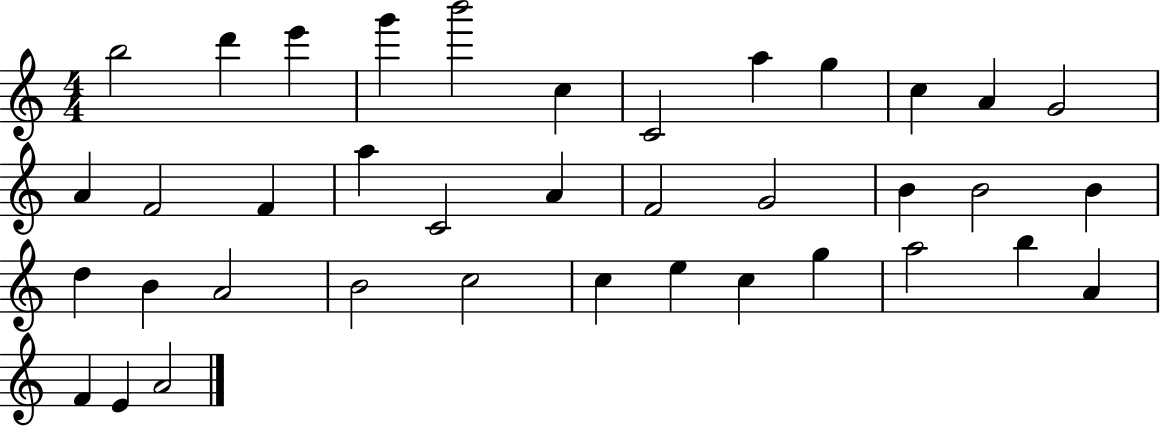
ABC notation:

X:1
T:
M:4/4
L:1/8
K:C
b4 d'2 e'2 | g'2 b'4 c2 | C4 a2 g2 | c2 A2 G4 |
A2 F4 F2 | a2 C4 A2 | F4 G4 | B2 B4 B2 |
d2 B2 A4 | B4 c4 | c2 e2 c2 g2 | a4 b2 A2 |
F2 E2 A4 |]